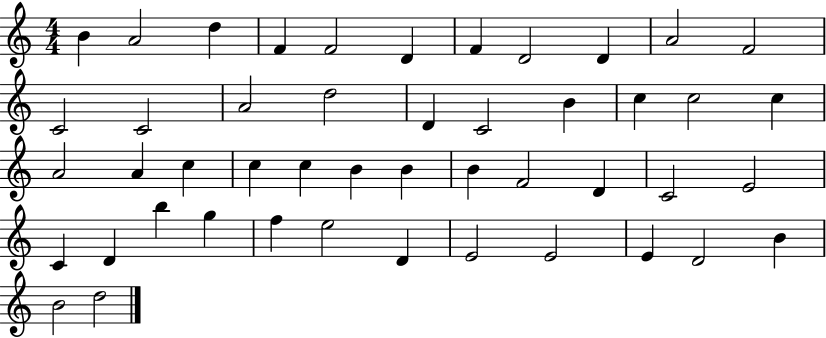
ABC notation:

X:1
T:
M:4/4
L:1/8
K:C
B2 A4 d2 | F2 F4 D2 | F2 D4 D2 | A4 F4 |
C4 C4 | A4 d4 | D2 C4 B2 | c2 c4 c2 |
A4 A2 c2 | c2 c2 B2 B2 | B2 F4 D2 | C4 E4 |
C2 D2 b2 g2 | f2 e4 D2 | E4 E4 | E2 D4 B2 |
B4 d4 |]